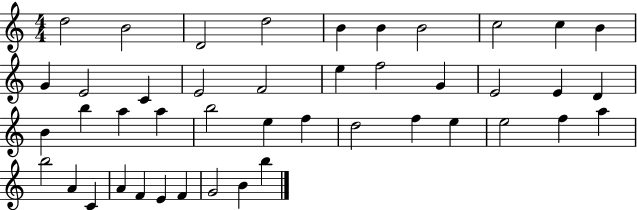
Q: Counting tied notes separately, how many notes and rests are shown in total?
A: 44